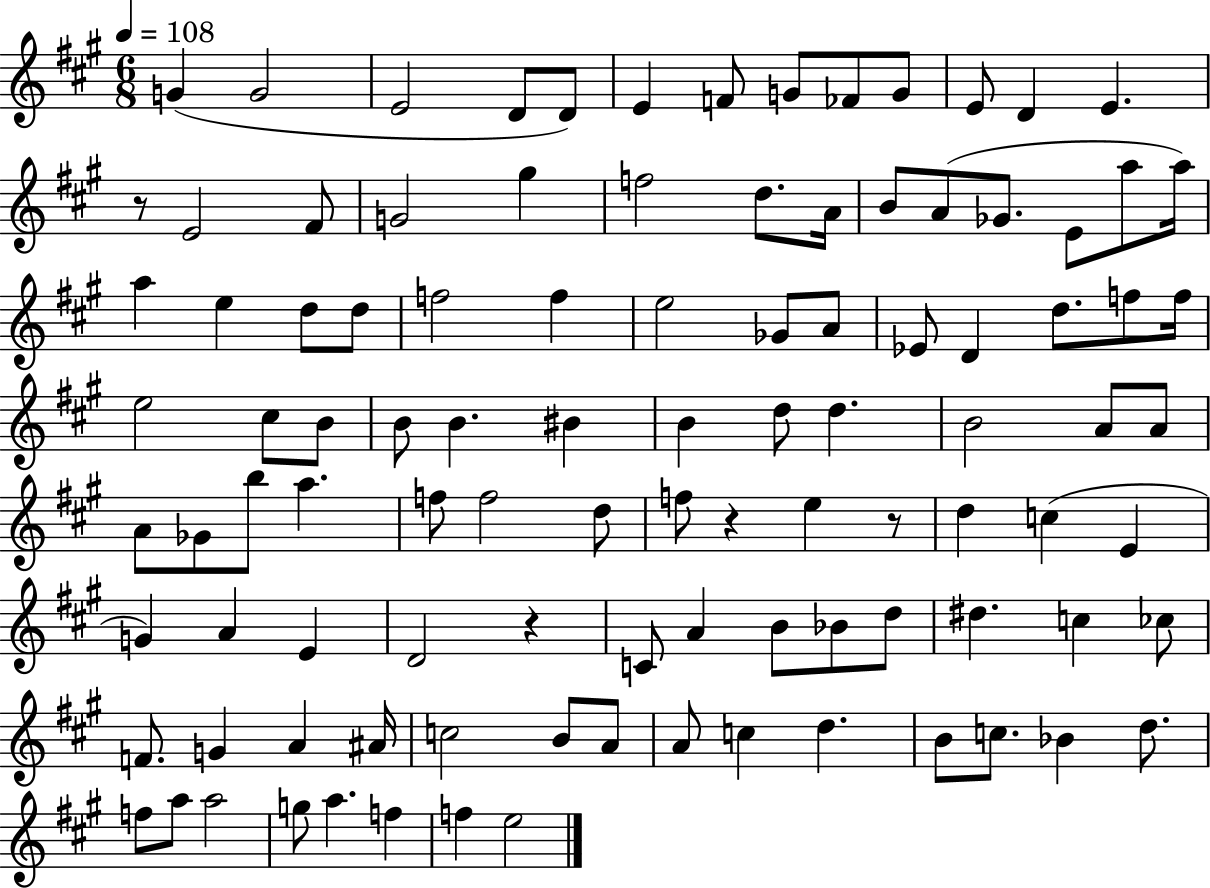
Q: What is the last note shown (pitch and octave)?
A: E5